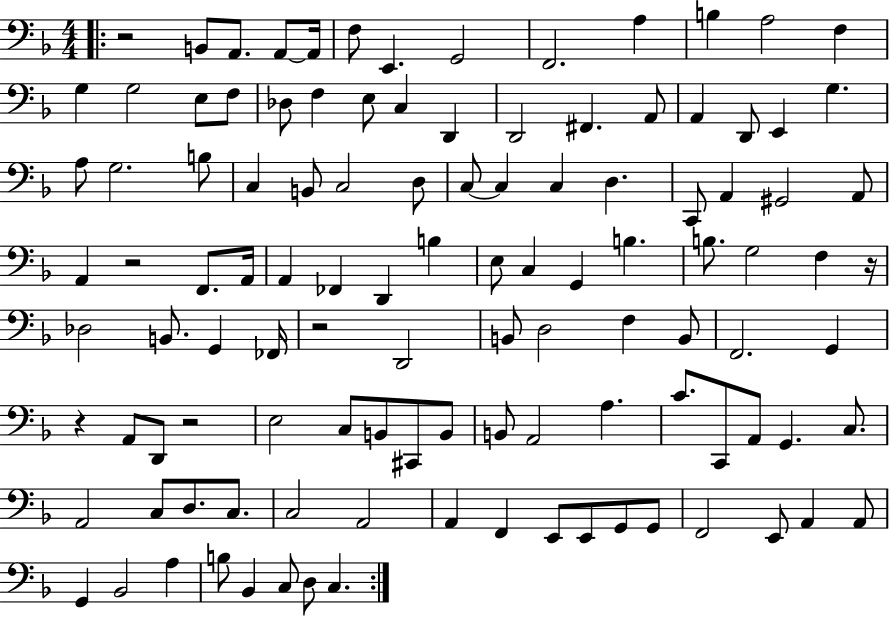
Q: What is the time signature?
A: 4/4